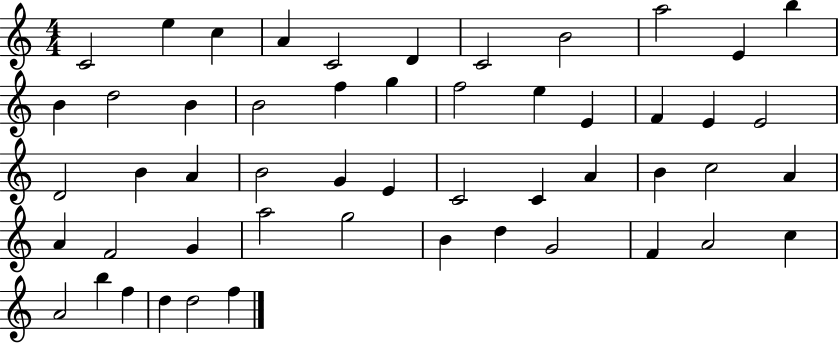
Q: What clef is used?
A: treble